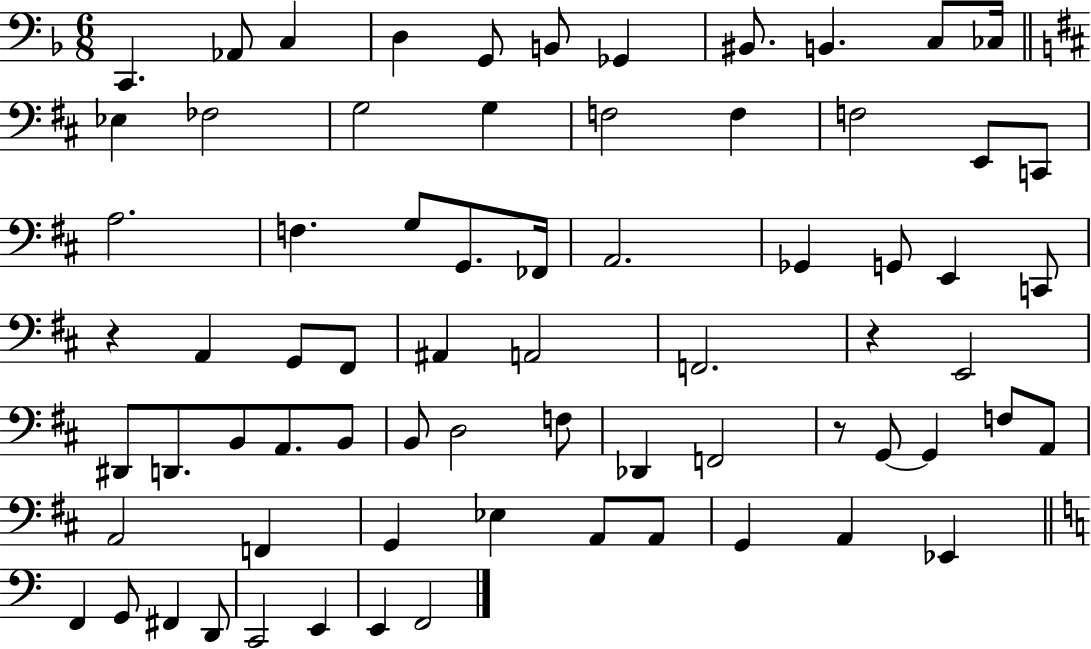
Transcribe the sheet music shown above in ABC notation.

X:1
T:
M:6/8
L:1/8
K:F clef=bass
C,,3 _A,, C,2 | D,2 G,, =B,, _G,,2 | ^B,,3/2 =B,,3 C, _C,/2 ||
K:D clef=bass
_E,2 _F,4 | G,4 G,2 | =F,4 =F,2 | =F,4 E,, =C,, |
A,6 | =F,3 G, G,,3/2 _F,,/2 | A,,6 | _G,,2 =G,, E,,2 =C,, |
z2 A,,2 G,, F,, | ^A,,2 =A,,4 | =F,,6 | z2 E,,4 |
^D,, =D,,3/2 B,, A,,3/2 B,, | B,, D,4 =F, | _D,,2 =F,,4 | z G,,- G,,2 =F, A,, |
A,,4 =F,,2 | G,,2 _E,2 A,, A,, | G,,2 A,,2 _E,,2 ||
K:C clef=bass
F,,2 G,, ^F,,2 D,, | C,,4 E,,2 | E,,2 F,,4 |]